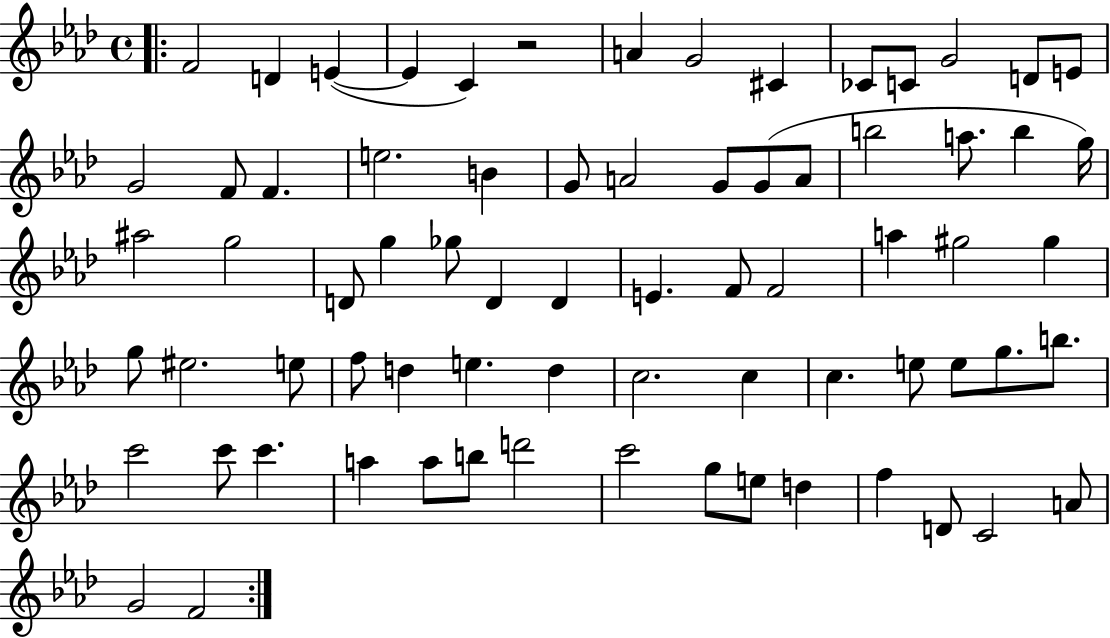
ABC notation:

X:1
T:
M:C
L:1/8
K:Ab
|: F4 =D2 (=E2- | =E2 C2) z4 | =A2 G4 ^C2 | _C =C G4 =D =E |
G4 F F3 | =e6 =B2 | G =A4 G (G =A | =b4 =a3/2 =b2 g/2) |
^a4 g4 | =D g2 _g =D2 =D2 | =E3 F F4 | =a2 ^g4 ^g2 |
g ^e6 =e | f =d2 =e3 =d2 | c6 c2 | c3 =e =e g3/2 =b3/2 |
c'4 c' c'3 | =a2 =a =b =d'4 | c'4 g =e =d2 | f2 =D C4 =A |
G4 F4 :|